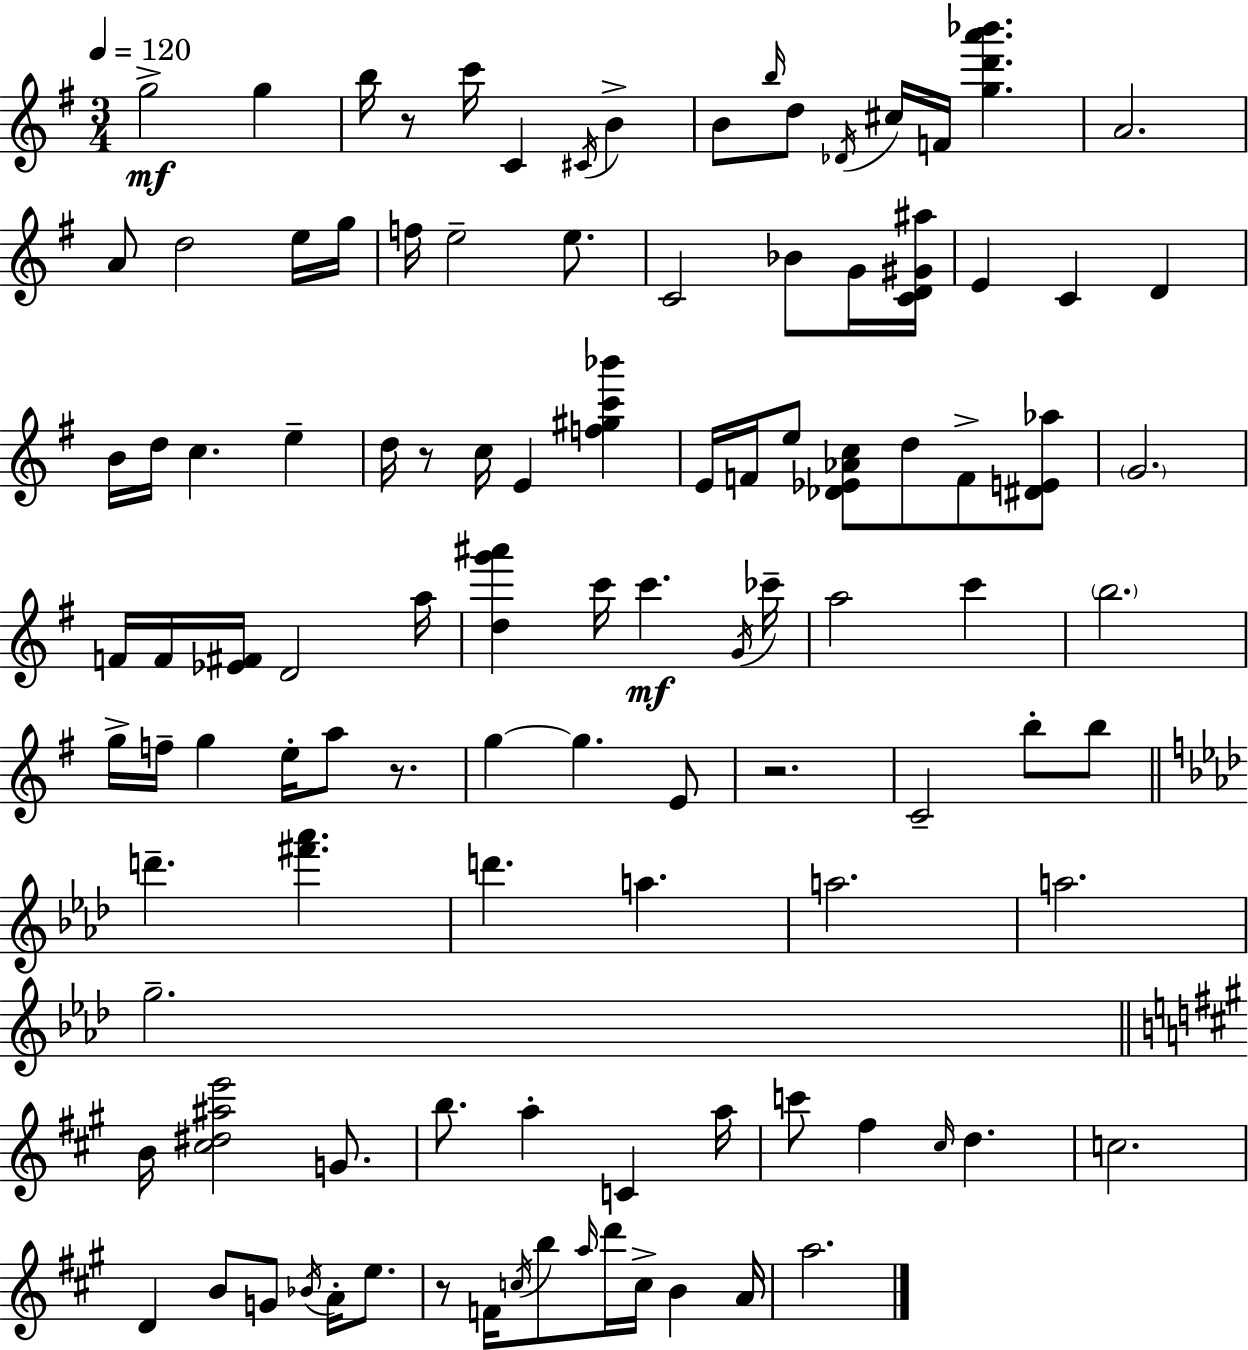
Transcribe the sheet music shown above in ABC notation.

X:1
T:
M:3/4
L:1/8
Q:1/4=120
K:Em
!mf!!accent!g4 g2 | b/2 z c'/2 C2 {/^C/2} !accent!B2 | B {b/2} d {/_D/2} ^c/2 =F/2 [g=d'a'_b']3 | A6 |
A d4 e/2 g/2 | =f/2 !tenuto!e4 e3/2 | C4 _B G/2 [CD^G^a]/2 | E2 C2 D2 |
B/2 d/2 c3 !tenuto!e2 | d/2 z c/2 E2 [=f^gc'_b']2 | E/2 =F/2 e [_D_E_Ac] =d !accent!=F [^D=E_a] | G6 |
=F/2 =F/2 [_E^F]/2 D4 a/2 | [dg'^a']2 c'/2 !mf!c'3 {/G/2} !tenuto!_c'/2 | a4 c'2 | b6 |
!accent!g/2 !tenuto!=f/2 g2 .e/2 a z3/2 | g2- g3 E | z6 | !tenuto!C4 .b b ||
K:Fm
!tenuto!=d'3 [^f'a']3 | =d'3 =a3 | =a6 | =a6 |
!tenuto!g6 ||
K:A
B/2 [c^d^ae']4 =G3/2 | b3/2 .a2 =C2 a/2 | =c' f2 {^c/2} d3 | =c6 |
D2 B =G {/_B/2} .A/2 e3/2 | z =F/2 {/=c/2} b {a/2} d'/2 !accent!=c/2 B2 A/2 | a6 |]